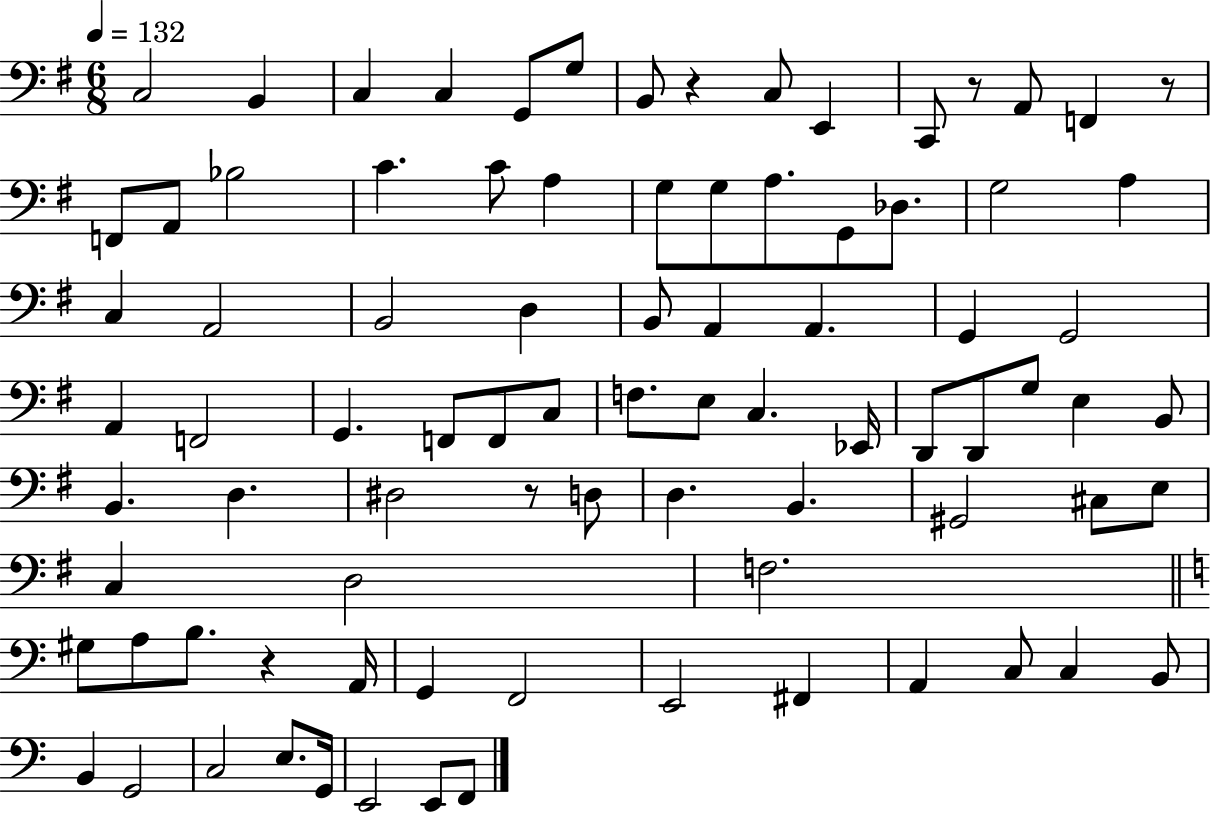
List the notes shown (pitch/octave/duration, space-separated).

C3/h B2/q C3/q C3/q G2/e G3/e B2/e R/q C3/e E2/q C2/e R/e A2/e F2/q R/e F2/e A2/e Bb3/h C4/q. C4/e A3/q G3/e G3/e A3/e. G2/e Db3/e. G3/h A3/q C3/q A2/h B2/h D3/q B2/e A2/q A2/q. G2/q G2/h A2/q F2/h G2/q. F2/e F2/e C3/e F3/e. E3/e C3/q. Eb2/s D2/e D2/e G3/e E3/q B2/e B2/q. D3/q. D#3/h R/e D3/e D3/q. B2/q. G#2/h C#3/e E3/e C3/q D3/h F3/h. G#3/e A3/e B3/e. R/q A2/s G2/q F2/h E2/h F#2/q A2/q C3/e C3/q B2/e B2/q G2/h C3/h E3/e. G2/s E2/h E2/e F2/e